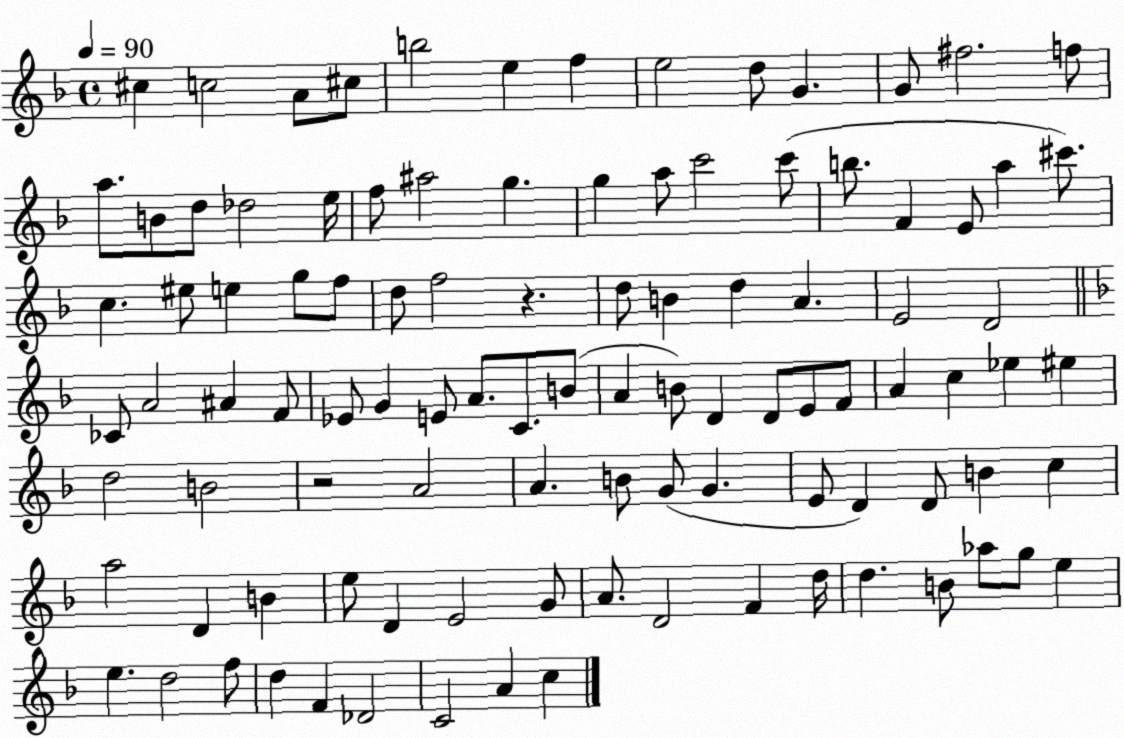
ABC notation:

X:1
T:
M:C
L:1/8
Q:1/4=90
K:F
^c2 =c4 A ^c | =b4 e2 f2 | e4 d G3 | G ^f6 =f |
a3/2 =B d _d4 e/2 | f ^a4 g3 | g2 a c'4 (c' | =b3/2 F2 E a2 ^c'3/2) |
c3 ^e =e2 g f | d f4 z3 | d =B2 d2 A3 | E4 D4 ||
K:F
_C A4 ^A2 F | _E G2 =E A3/2 C3/2 (=B | A2 =B) D2 D E F | A2 c2 _e2 ^e2 |
d4 =B4 | z4 A4 | A3 =B (G G3 | E D2) D =B2 c2 |
a4 D2 =B2 | e D2 E4 G | A3/2 D4 F2 d/2 | d3 =B _a g e2 |
e3 d4 f | d2 F2 _D4 | C4 A2 c2 |]